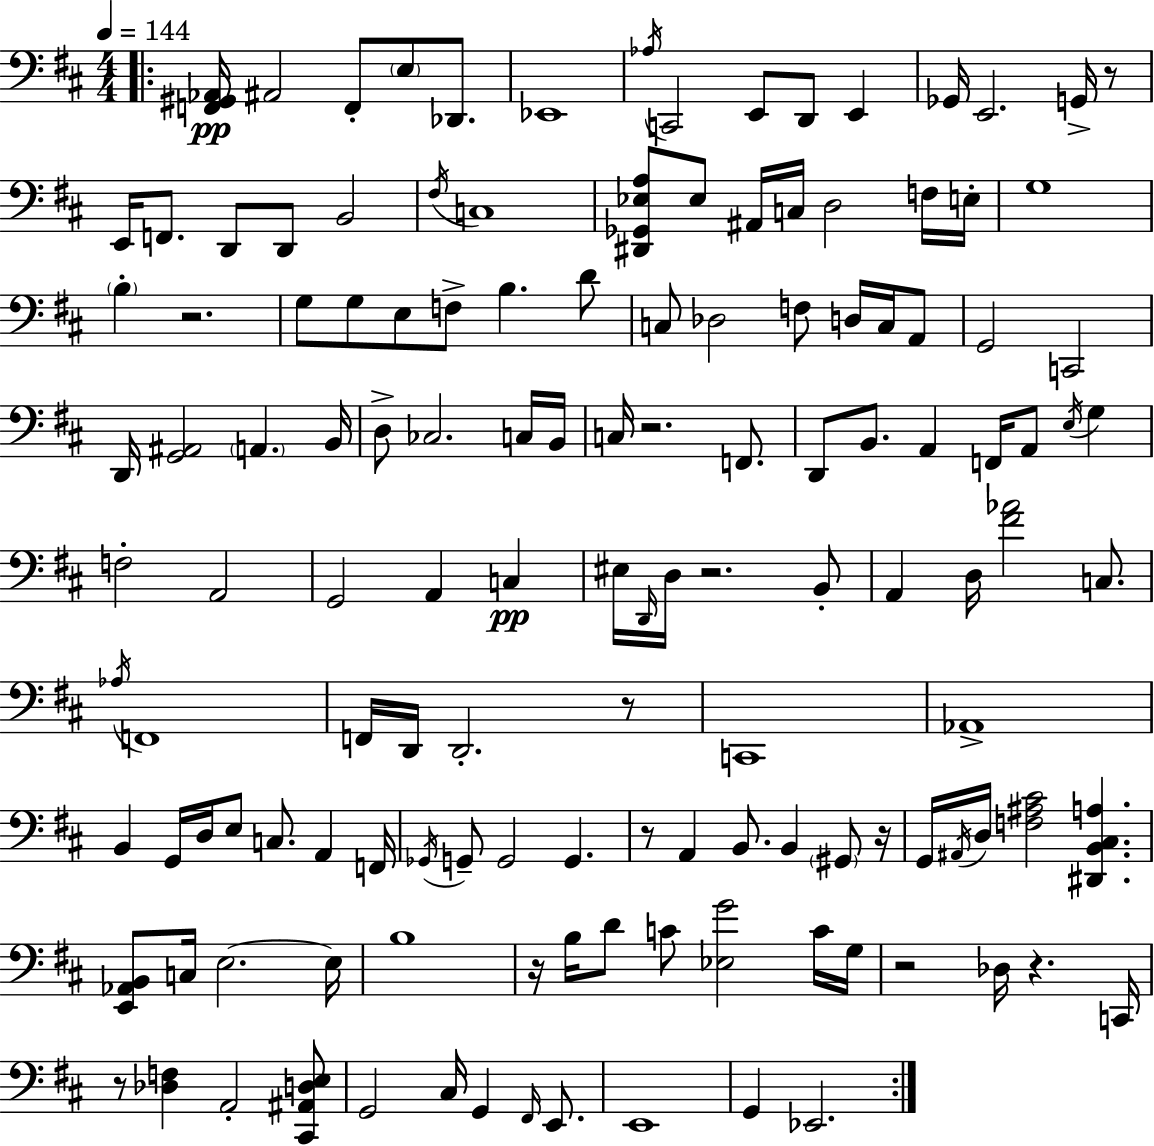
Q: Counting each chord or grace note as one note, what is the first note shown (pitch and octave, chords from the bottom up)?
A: [F2,G#2,Ab2]